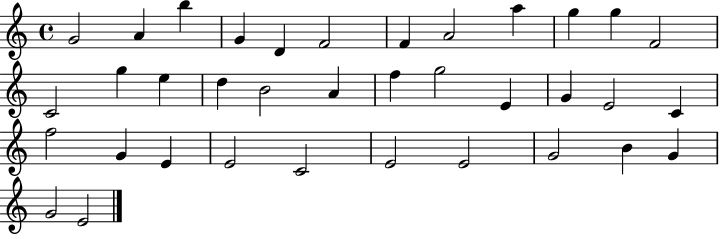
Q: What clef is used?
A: treble